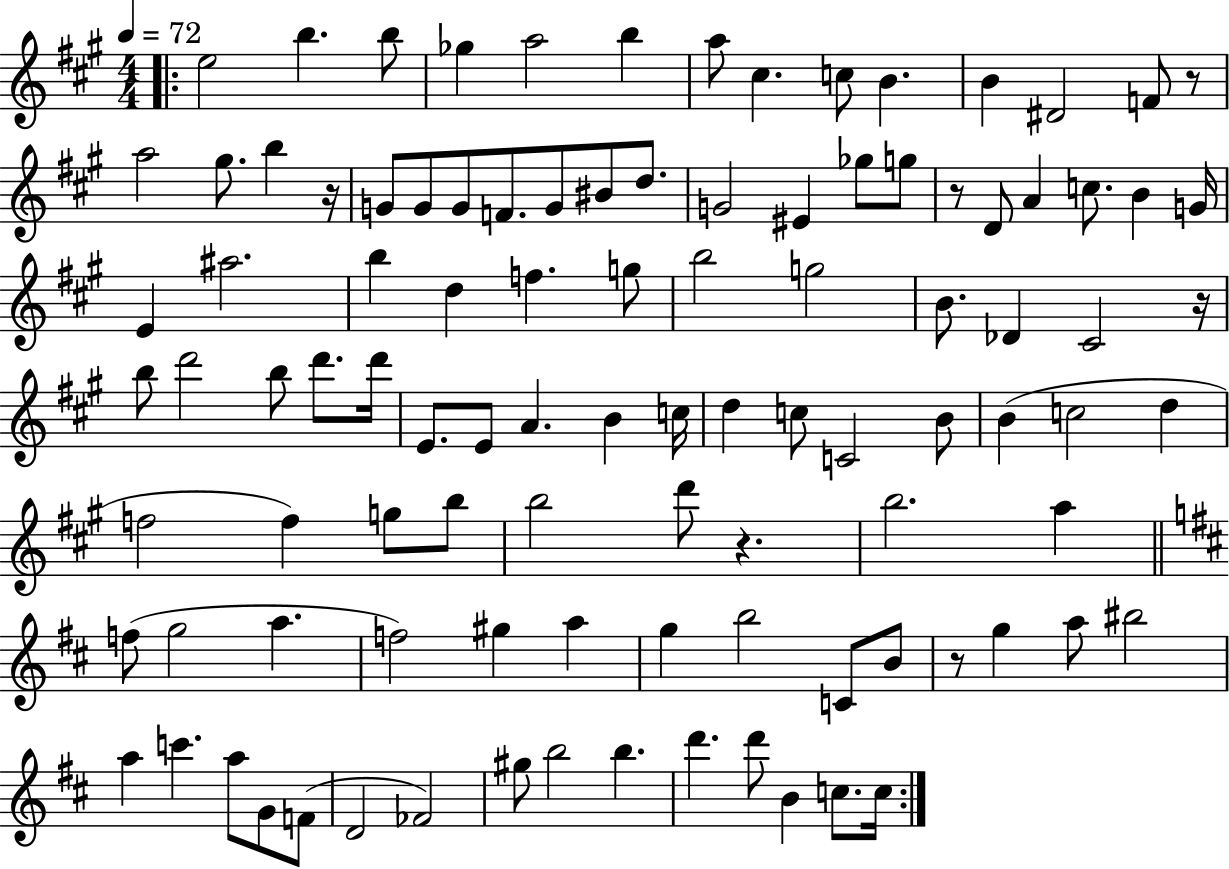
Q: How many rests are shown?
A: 6